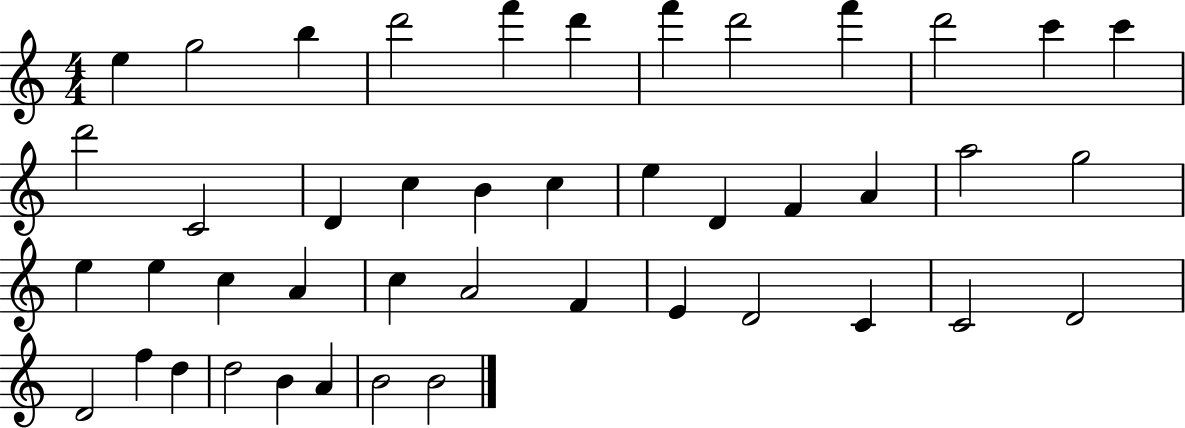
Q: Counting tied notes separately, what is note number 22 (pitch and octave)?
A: A4